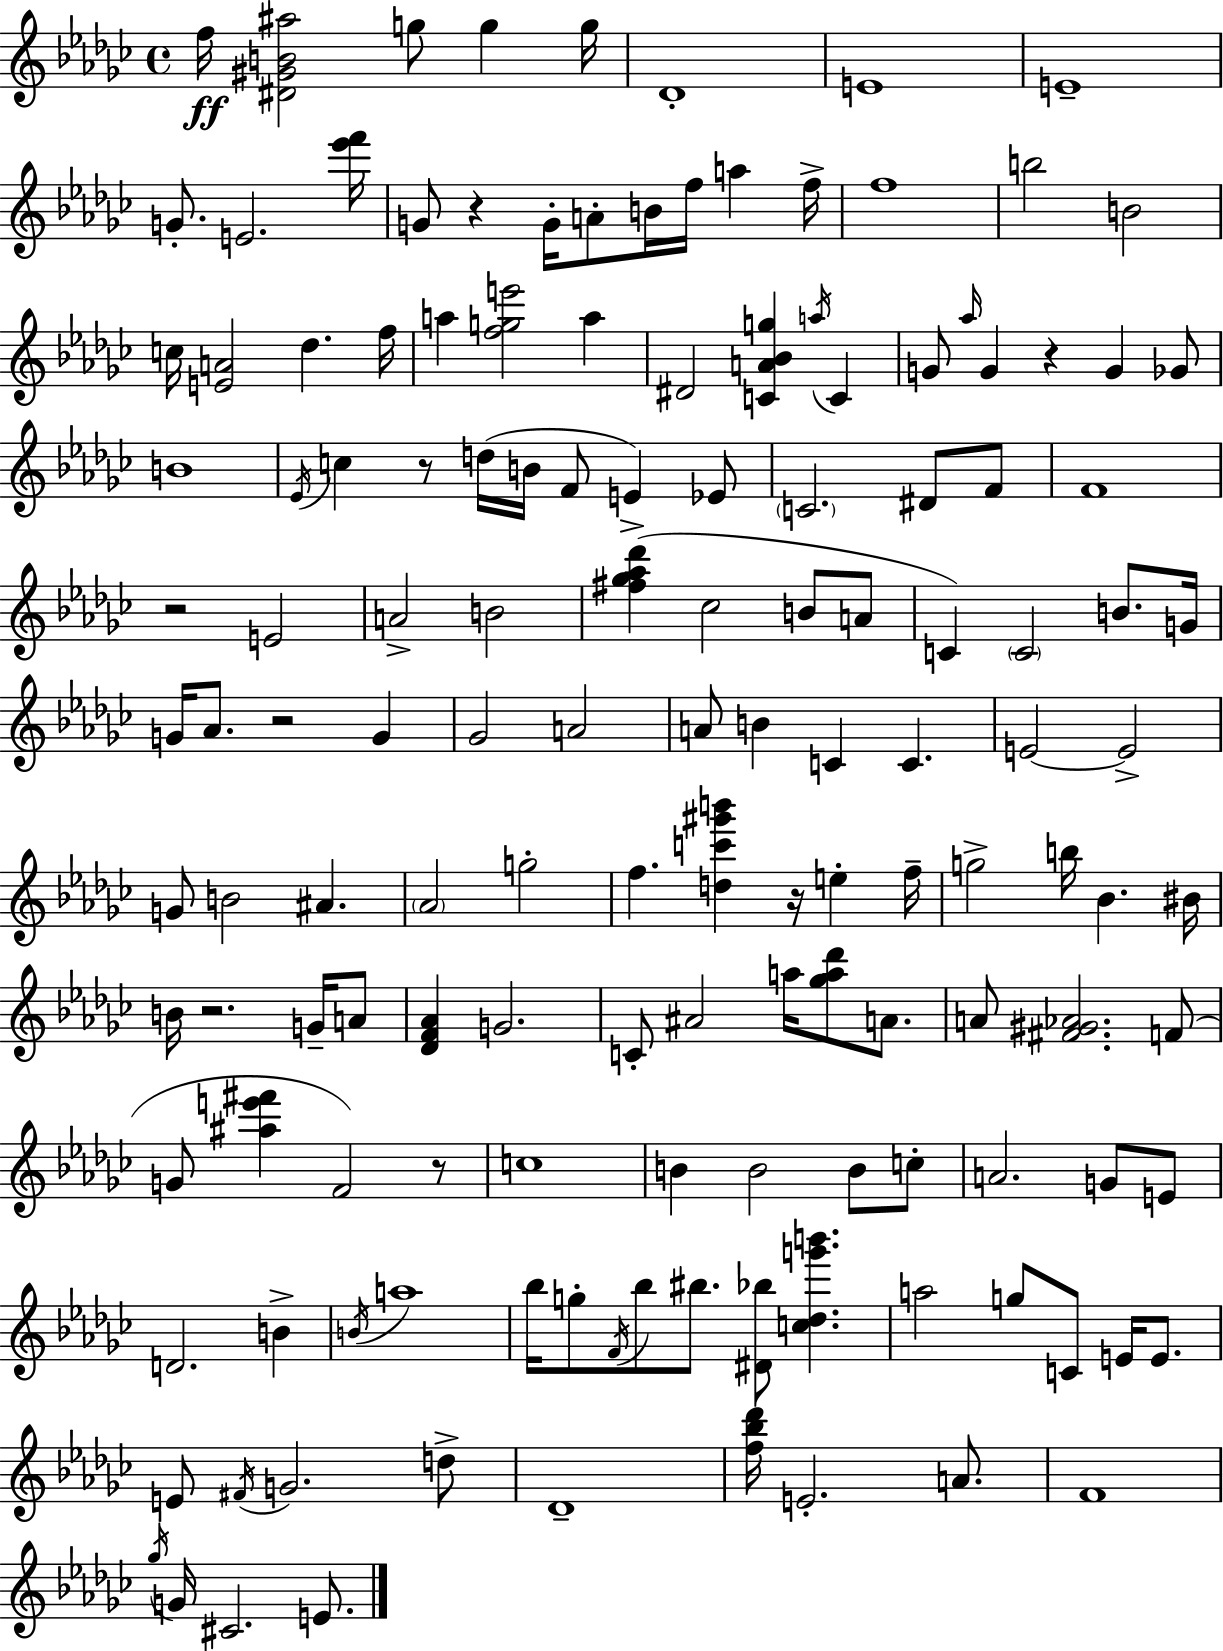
F5/s [D#4,G#4,B4,A#5]/h G5/e G5/q G5/s Db4/w E4/w E4/w G4/e. E4/h. [Eb6,F6]/s G4/e R/q G4/s A4/e B4/s F5/s A5/q F5/s F5/w B5/h B4/h C5/s [E4,A4]/h Db5/q. F5/s A5/q [F5,G5,E6]/h A5/q D#4/h [C4,A4,Bb4,G5]/q {A5/s} C4/q G4/e {Ab5/s} G4/q R/q G4/q Gb4/e B4/w {Eb4/s} C5/q R/e D5/s B4/s F4/e E4/q Eb4/e C4/h. D#4/e F4/e F4/w R/h E4/h A4/h B4/h [F#5,Gb5,Ab5,Db6]/q Cb5/h B4/e A4/e C4/q C4/h B4/e. G4/s G4/s Ab4/e. R/h G4/q Gb4/h A4/h A4/e B4/q C4/q C4/q. E4/h E4/h G4/e B4/h A#4/q. Ab4/h G5/h F5/q. [D5,C6,G#6,B6]/q R/s E5/q F5/s G5/h B5/s Bb4/q. B#4/s B4/s R/h. G4/s A4/e [Db4,F4,Ab4]/q G4/h. C4/e A#4/h A5/s [Gb5,A5,Db6]/e A4/e. A4/e [F#4,G#4,Ab4]/h. F4/e G4/e [A#5,E6,F#6]/q F4/h R/e C5/w B4/q B4/h B4/e C5/e A4/h. G4/e E4/e D4/h. B4/q {B4/s} A5/w Bb5/s G5/e {F4/s} Bb5/e B#5/e. [D#4,Bb5]/e [C5,Db5,G6,B6]/q. A5/h G5/e C4/e E4/s E4/e. E4/e {F#4/s} G4/h. D5/e Db4/w [F5,Bb5,Db6]/s E4/h. A4/e. F4/w {Gb5/s} G4/s C#4/h. E4/e.